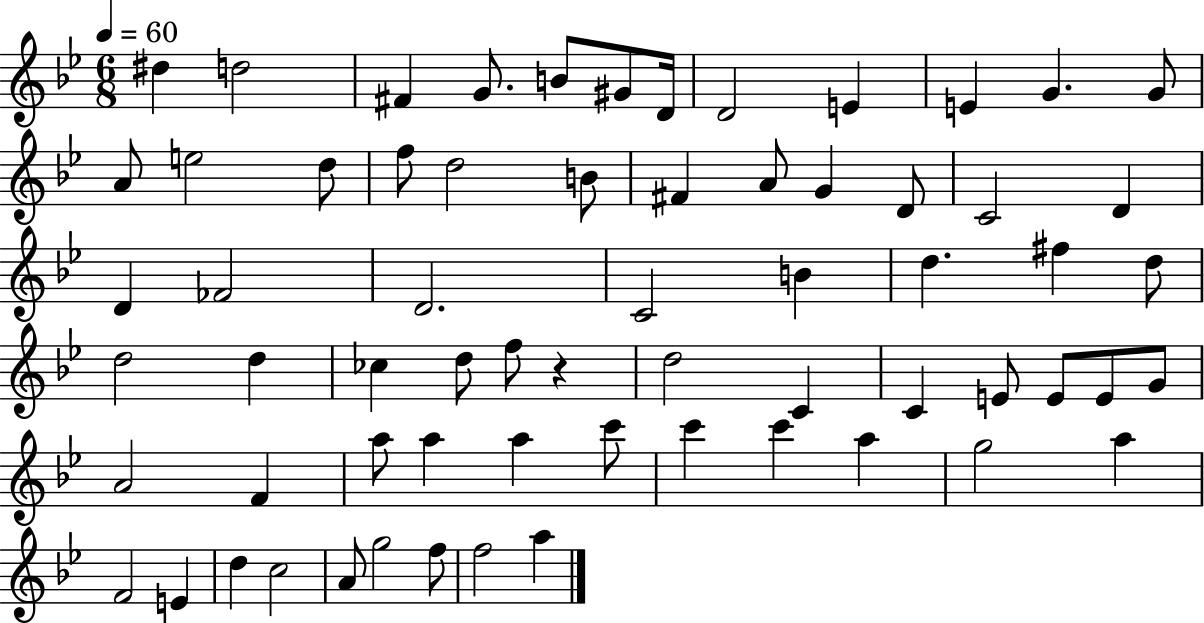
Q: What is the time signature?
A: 6/8